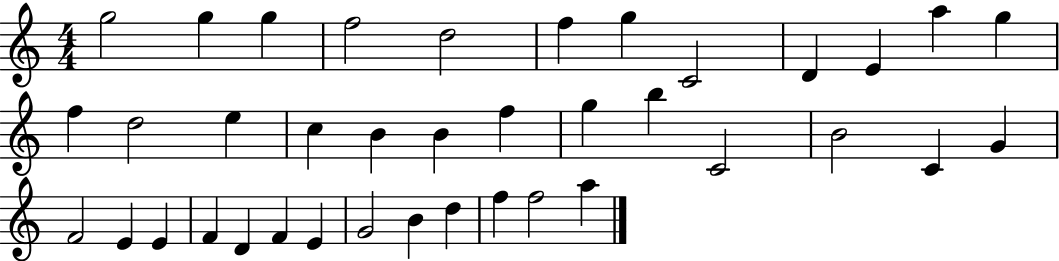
{
  \clef treble
  \numericTimeSignature
  \time 4/4
  \key c \major
  g''2 g''4 g''4 | f''2 d''2 | f''4 g''4 c'2 | d'4 e'4 a''4 g''4 | \break f''4 d''2 e''4 | c''4 b'4 b'4 f''4 | g''4 b''4 c'2 | b'2 c'4 g'4 | \break f'2 e'4 e'4 | f'4 d'4 f'4 e'4 | g'2 b'4 d''4 | f''4 f''2 a''4 | \break \bar "|."
}